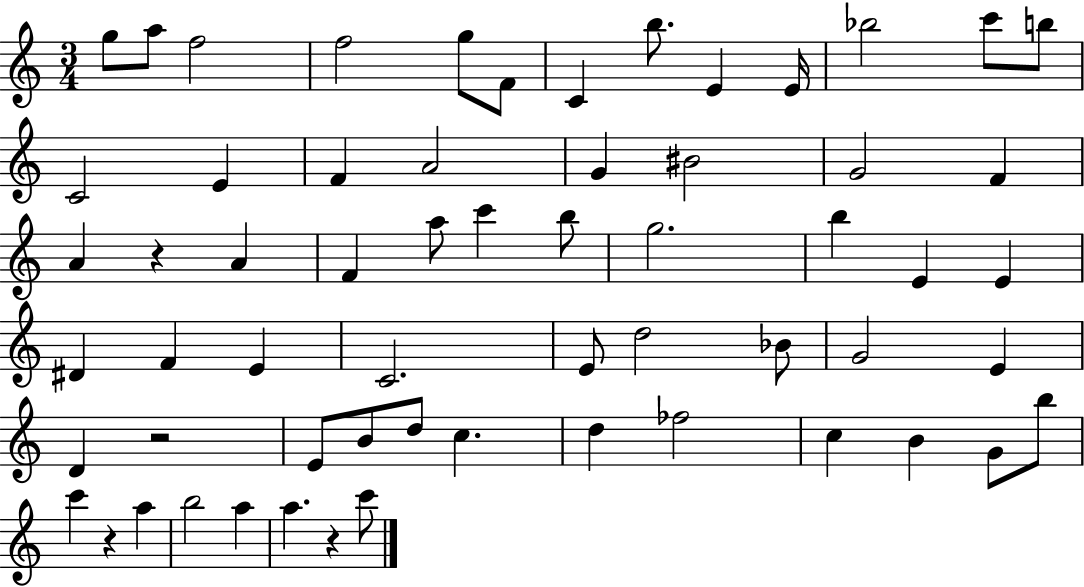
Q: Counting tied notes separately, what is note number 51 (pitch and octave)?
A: B5